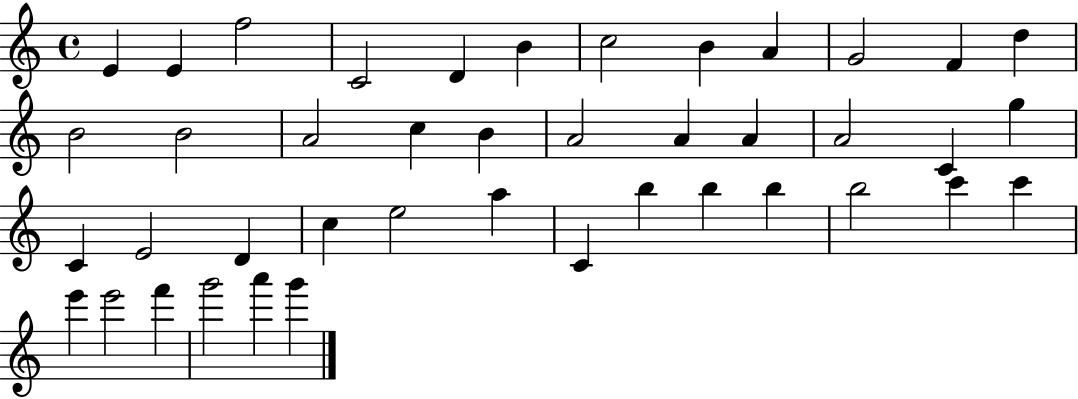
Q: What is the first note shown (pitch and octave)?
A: E4